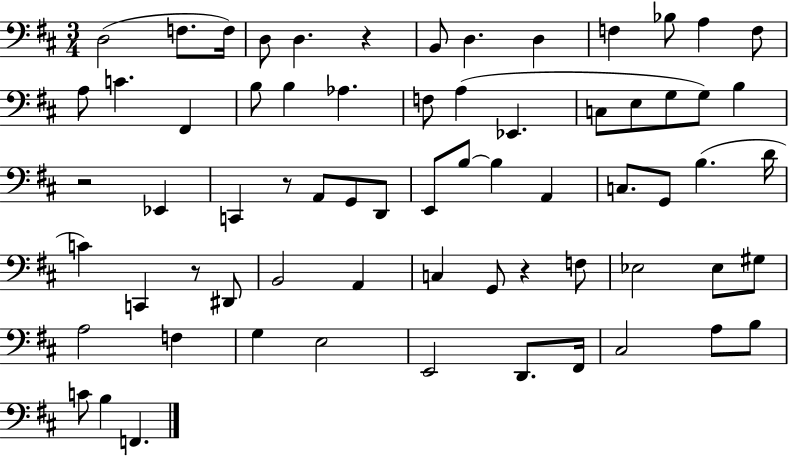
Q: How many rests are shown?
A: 5